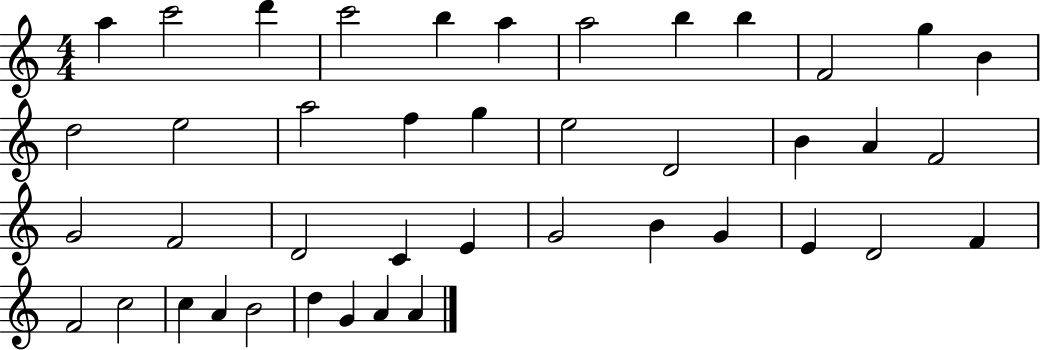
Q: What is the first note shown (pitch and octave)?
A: A5